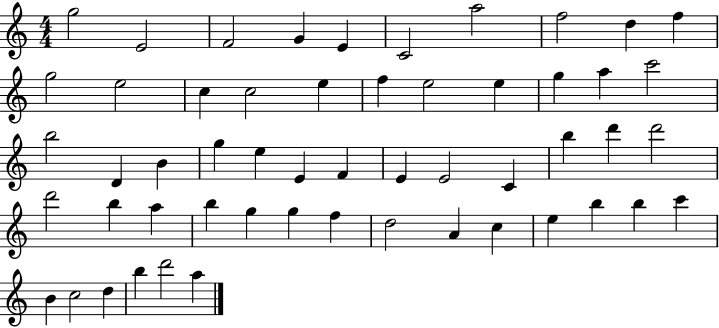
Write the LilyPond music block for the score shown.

{
  \clef treble
  \numericTimeSignature
  \time 4/4
  \key c \major
  g''2 e'2 | f'2 g'4 e'4 | c'2 a''2 | f''2 d''4 f''4 | \break g''2 e''2 | c''4 c''2 e''4 | f''4 e''2 e''4 | g''4 a''4 c'''2 | \break b''2 d'4 b'4 | g''4 e''4 e'4 f'4 | e'4 e'2 c'4 | b''4 d'''4 d'''2 | \break d'''2 b''4 a''4 | b''4 g''4 g''4 f''4 | d''2 a'4 c''4 | e''4 b''4 b''4 c'''4 | \break b'4 c''2 d''4 | b''4 d'''2 a''4 | \bar "|."
}